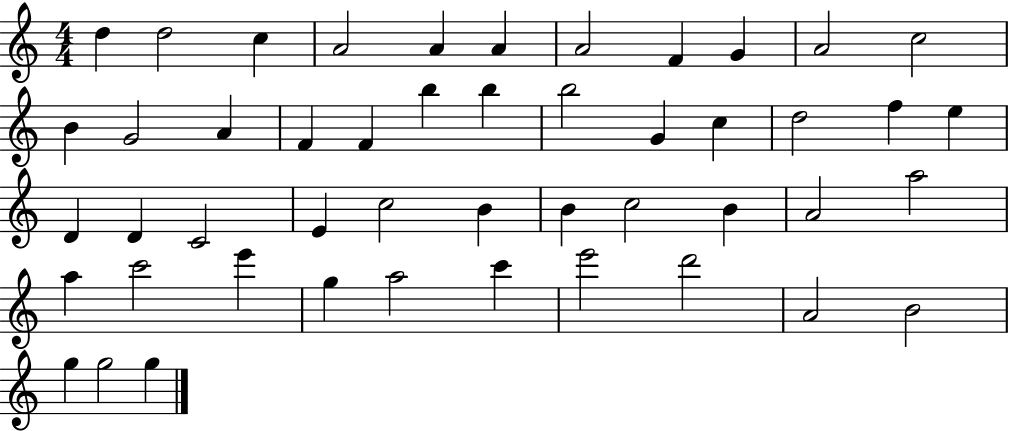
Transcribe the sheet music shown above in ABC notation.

X:1
T:
M:4/4
L:1/8
K:C
d2 d4 c2 | A4 A2 A2 | A4 F2 G2 | A4 c4 |
B2 G4 A2 | F2 F2 b2 b2 | b4 G2 c2 | d4 f2 e2 |
D2 D2 C4 | E2 c4 B2 | B2 c4 B2 | A4 a4 |
a2 c'4 e'2 | g2 a4 c'2 | e'4 d'4 | A4 B4 |
g2 g4 g2 |]